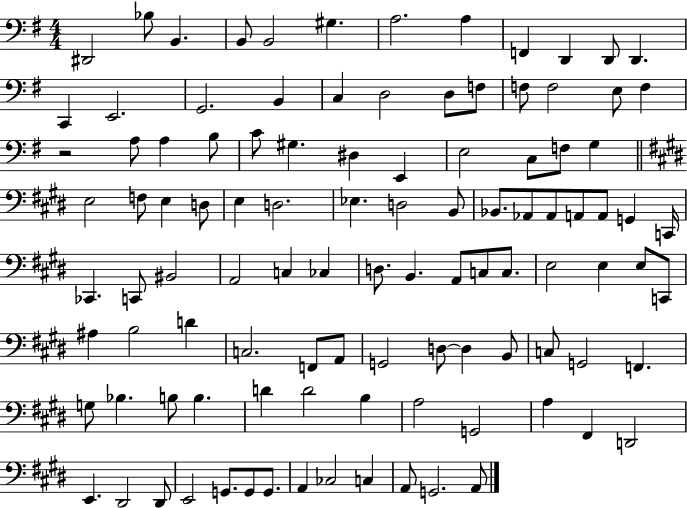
D#2/h Bb3/e B2/q. B2/e B2/h G#3/q. A3/h. A3/q F2/q D2/q D2/e D2/q. C2/q E2/h. G2/h. B2/q C3/q D3/h D3/e F3/e F3/e F3/h E3/e F3/q R/h A3/e A3/q B3/e C4/e G#3/q. D#3/q E2/q E3/h C3/e F3/e G3/q E3/h F3/e E3/q D3/e E3/q D3/h. Eb3/q. D3/h B2/e Bb2/e. Ab2/e Ab2/e A2/e A2/e G2/q C2/s Cb2/q. C2/e B#2/h A2/h C3/q Cb3/q D3/e. B2/q. A2/e C3/e C3/e. E3/h E3/q E3/e C2/e A#3/q B3/h D4/q C3/h. F2/e A2/e G2/h D3/e D3/q B2/e C3/e G2/h F2/q. G3/e Bb3/q. B3/e B3/q. D4/q D4/h B3/q A3/h G2/h A3/q F#2/q D2/h E2/q. D#2/h D#2/e E2/h G2/e. G2/e G2/e. A2/q Cb3/h C3/q A2/e G2/h. A2/e